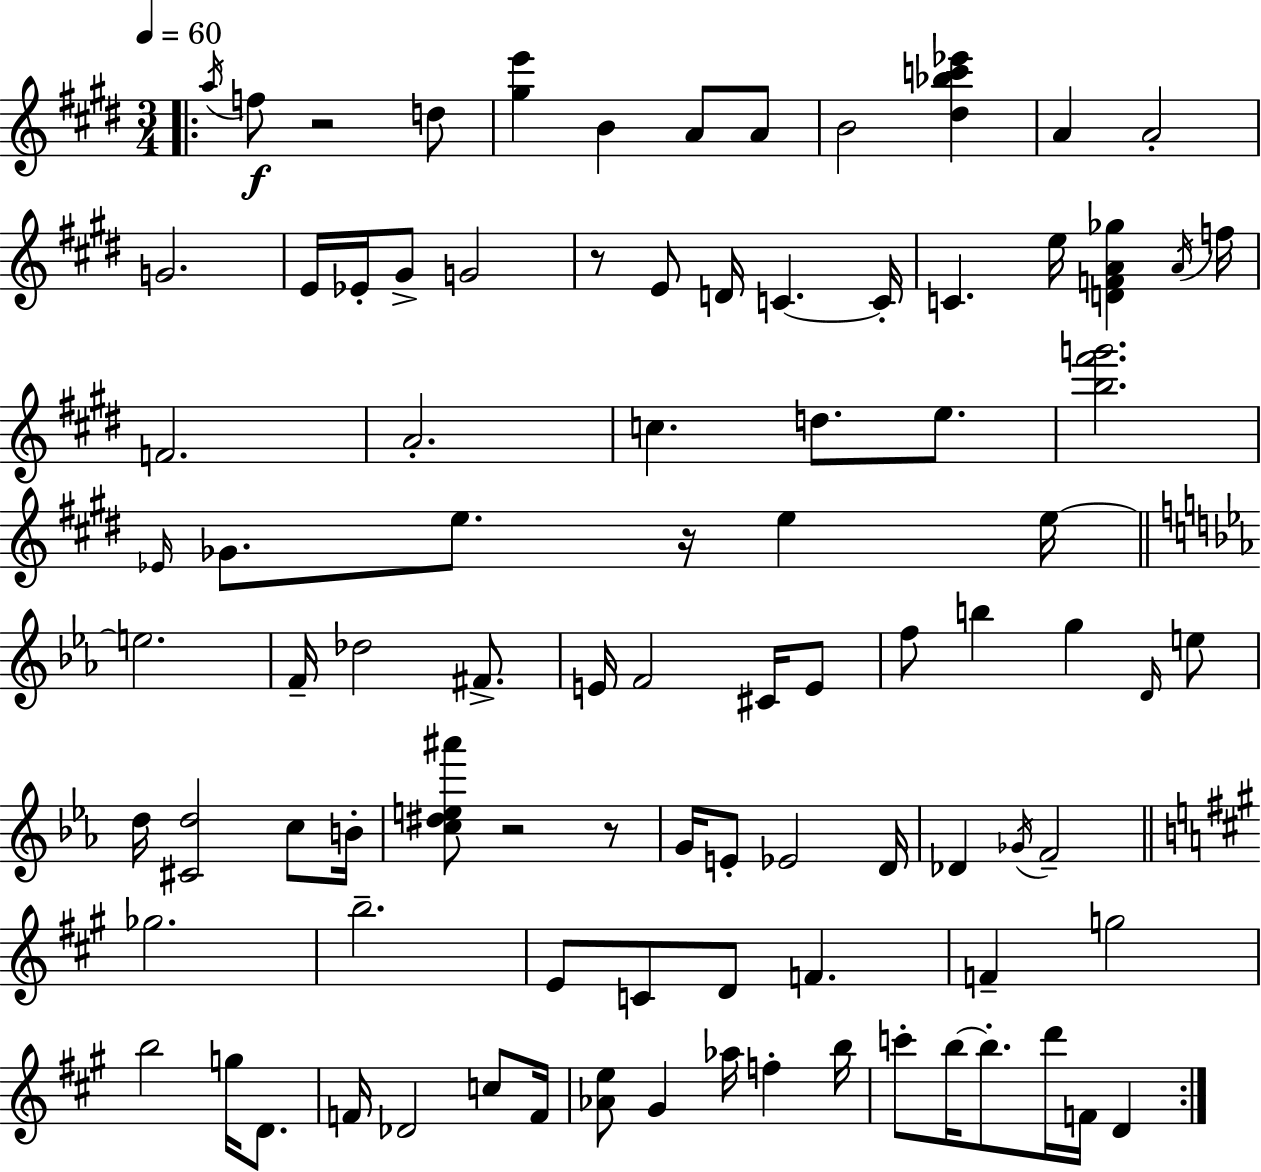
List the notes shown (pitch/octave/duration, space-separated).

{A5/s} F5/e R/h D5/e [G#5,E6]/q B4/q A4/e A4/e B4/h [D#5,Bb5,C6,Eb6]/q A4/q A4/h G4/h. E4/s Eb4/s G#4/e G4/h R/e E4/e D4/s C4/q. C4/s C4/q. E5/s [D4,F4,A4,Gb5]/q {A4/s} F5/s F4/h. A4/h. C5/q. D5/e. E5/e. [B5,F#6,G6]/h. {Eb4/s} Gb4/e. E5/e. R/s E5/q E5/s E5/h. F4/s Db5/h F#4/e. E4/s F4/h C#4/s E4/e F5/e B5/q G5/q {D4/s} E5/e D5/s [C#4,D5]/h C5/e B4/s [C5,D#5,E5,A#6]/e R/h R/e G4/s E4/e Eb4/h D4/s Db4/q {Gb4/s} F4/h Gb5/h. B5/h. E4/e C4/e D4/e F4/q. F4/q G5/h B5/h G5/s D4/e. F4/s Db4/h C5/e F4/s [Ab4,E5]/e G#4/q Ab5/s F5/q B5/s C6/e B5/s B5/e. D6/s F4/s D4/q